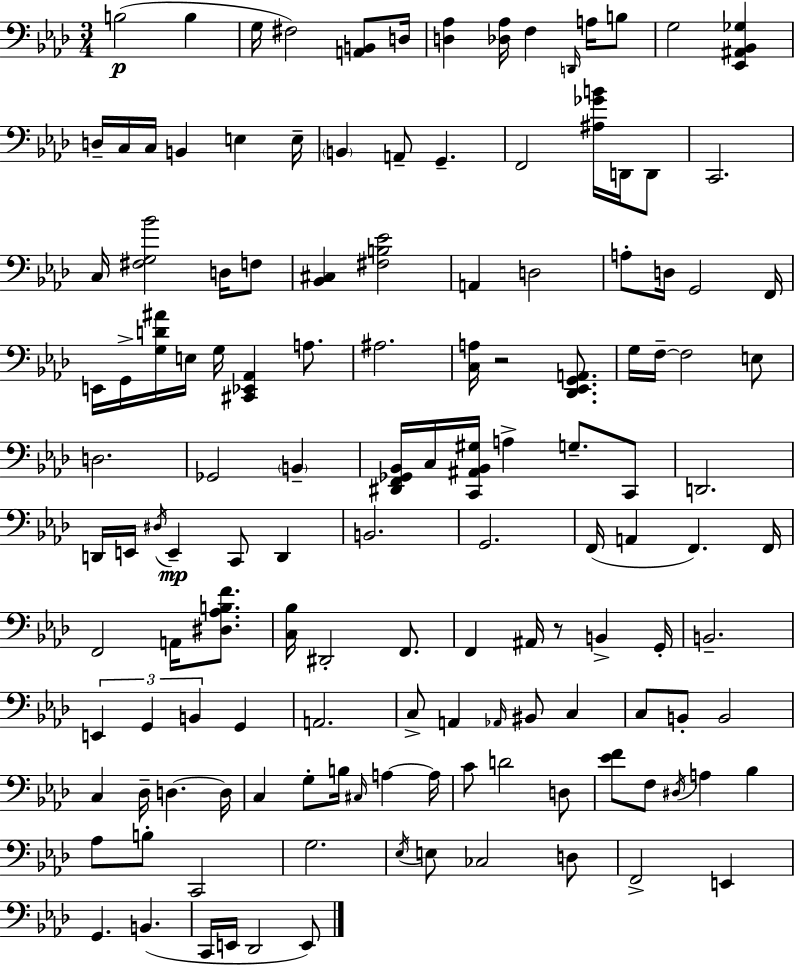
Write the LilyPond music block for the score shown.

{
  \clef bass
  \numericTimeSignature
  \time 3/4
  \key f \minor
  b2(\p b4 | g16 fis2) <a, b,>8 d16 | <d aes>4 <des aes>16 f4 \grace { d,16 } a16 b8 | g2 <ees, ais, bes, ges>4 | \break d16-- c16 c16 b,4 e4 e16-- | \parenthesize b,4 a,8-- g,4.-- | f,2 <ais ges' b'>16 d,16 d,8 | c,2. | \break c16 <fis g bes'>2 d16 f8 | <bes, cis>4 <fis b ees'>2 | a,4 d2 | a8-. d16 g,2 f,16 | \break e,16 g,16-> <g d' ais'>16 e16 g16 <cis, ees, aes,>4 a8. | ais2. | <c a>16 r2 <des, ees, g, a,>8. | g16 f16--~ f2 e8 | \break d2. | ges,2 \parenthesize b,4-- | <dis, f, ges, bes,>16 c16 <c, ais, bes, gis>16 a4-> g8.-- c,8 | d,2. | \break d,16 e,16 \acciaccatura { dis16 } e,4--\mp c,8 d,4 | b,2. | g,2. | f,16( a,4 f,4.) f,16 | \break f,2 a,16 <dis aes b f'>8. | <c bes>16 dis,2-. f,8. | f,4 ais,16 r8 b,4-> g,16-. | b,2.-- | \break \tuplet 3/2 { e,4 g,4 b,4 } g,4 | a,2. | c8-> a,4 \grace { aes,16 } bis,8 c4 | c8 b,8-. b,2 | \break c4 des16-- d4.~ d16 | c4 g8-. b16 \grace { cis16 } a4~ a16 | c'8 d'2 d8 | <ees' f'>8 f8 \acciaccatura { dis16 } a4 bes4 | \break aes8 b8-. c,2 | g2. | \acciaccatura { ees16 } e8 ces2 d8 | f,2-> e,4 | \break g,4. b,4.( | c,16 e,16 des,2 e,8) | \bar "|."
}